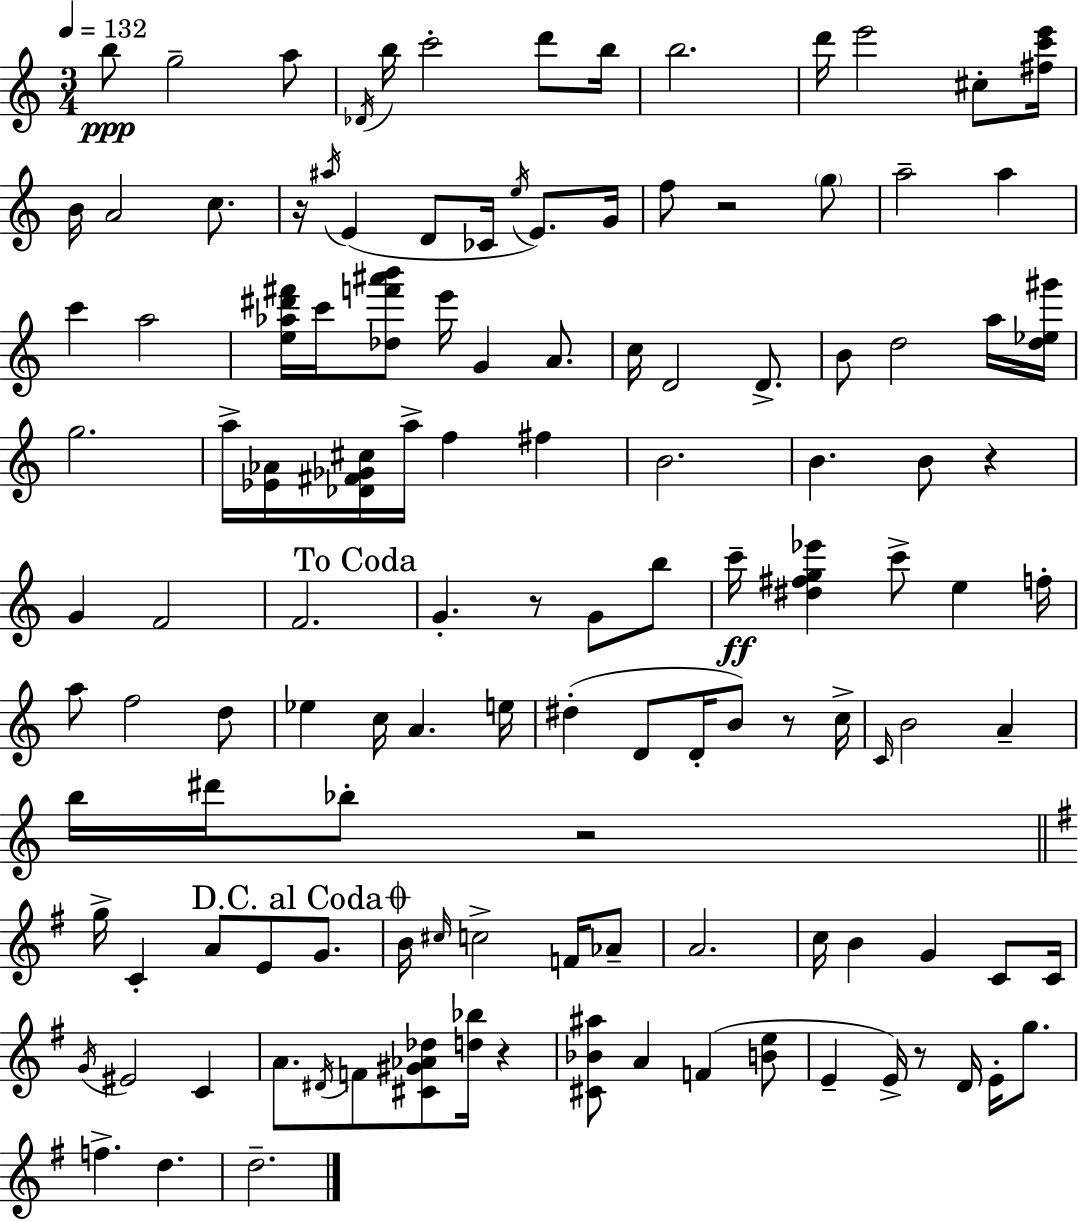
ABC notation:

X:1
T:
M:3/4
L:1/8
Q:1/4=132
K:C
!ppp!b !tenuto!g4 a | {/_D/2} b/2 .c'4 =d' b/2 | b6 | d'/2 e'4 .^c [^f=c'e']/2 |
B/2 A4 c3/2 | z/2 {/^a/2} (E2 D _C/2 {/e/2} E3/2) G/2 | f z4 g | !tenuto!a4 a2 |
c'2 a4 | [e_a^d'^f']/2 c'/2 [_d=f'^a'b'] e'/2 G2 =A3/2 | c/2 D4 !accent!D3/2 | B d4 a/2 [d_e^g']/2 |
g6 | !accent!a/2 [_E_A]/2 [_D^F_G^c]/2 !accent!=a/2 =f2 ^f2 | B6 | B3 B z2 |
G2 F4 | F6 "^To Coda"| .G3 z G b | !ff!!tenuto!c'/2 [^d^fg_e']2 !accent!c' =e2 .=f/2 |
a f4 d | _e2 c/2 A3 =e/2 | (.^d2 =D .=D/2 B) z !accent!c/2 | {C/2} B4 !tenuto!A2 |
b/2 ^d'/2 ._b z4 ||
K:G
!accent!g/2 .C2 A E G3/2 "^D.C. al Coda"| !coda!B/2 {^c/2} !accent!=c4 =F/2 !tenuto!_A | A6 | c/2 B2 G2 C C/2 |
{/G/2} ^E4 C2 | A3/2 {/^D/2} =F [^C^G_A_d] [=d_b]/2 z2 | [^C_B^a] =A2 (=F2 [=Be] | !tenuto!E2 !accent!E/2) z D/2 .E/2 g3/2 |
!accent!=f3 d3 | !tenuto!d6 |]